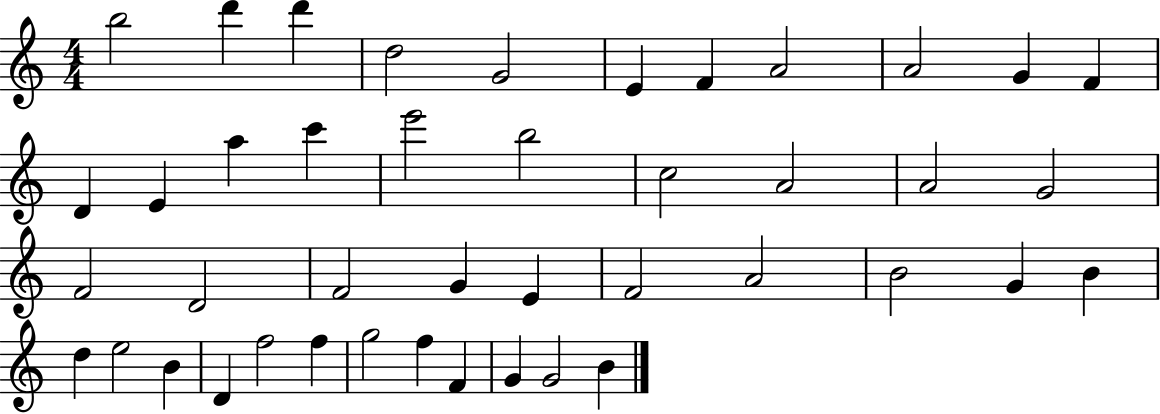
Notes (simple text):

B5/h D6/q D6/q D5/h G4/h E4/q F4/q A4/h A4/h G4/q F4/q D4/q E4/q A5/q C6/q E6/h B5/h C5/h A4/h A4/h G4/h F4/h D4/h F4/h G4/q E4/q F4/h A4/h B4/h G4/q B4/q D5/q E5/h B4/q D4/q F5/h F5/q G5/h F5/q F4/q G4/q G4/h B4/q